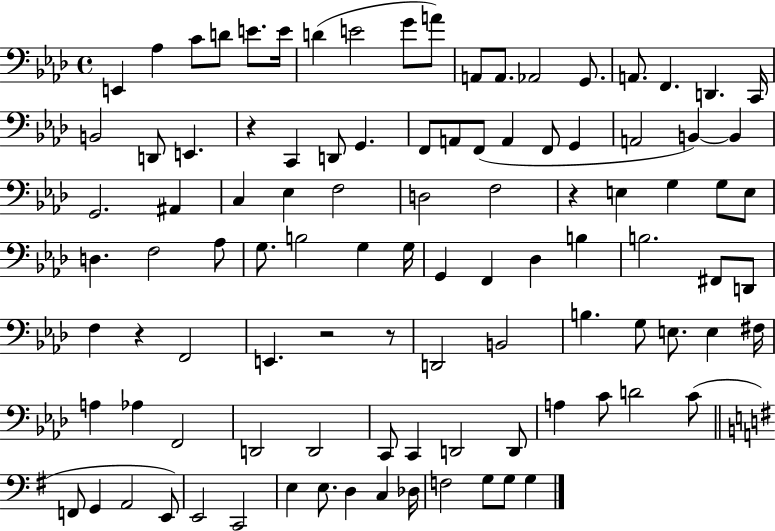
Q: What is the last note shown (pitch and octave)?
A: G3